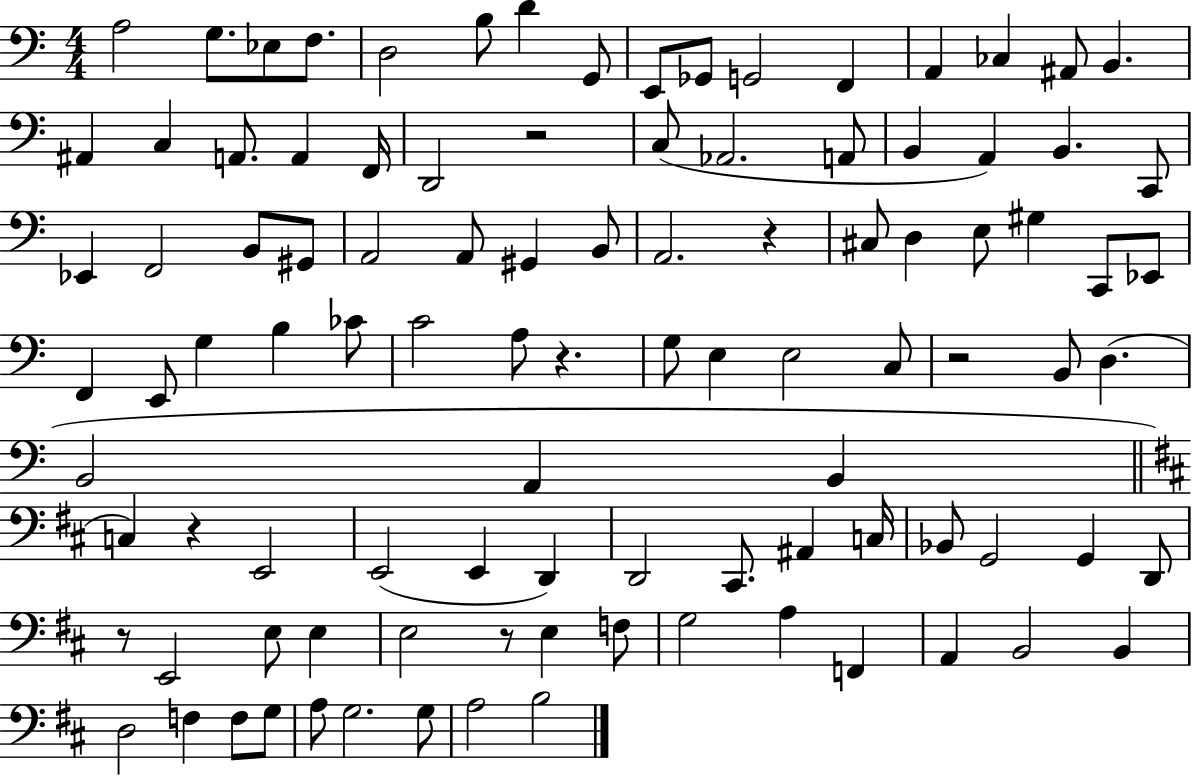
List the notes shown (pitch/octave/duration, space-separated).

A3/h G3/e. Eb3/e F3/e. D3/h B3/e D4/q G2/e E2/e Gb2/e G2/h F2/q A2/q Cb3/q A#2/e B2/q. A#2/q C3/q A2/e. A2/q F2/s D2/h R/h C3/e Ab2/h. A2/e B2/q A2/q B2/q. C2/e Eb2/q F2/h B2/e G#2/e A2/h A2/e G#2/q B2/e A2/h. R/q C#3/e D3/q E3/e G#3/q C2/e Eb2/e F2/q E2/e G3/q B3/q Cb4/e C4/h A3/e R/q. G3/e E3/q E3/h C3/e R/h B2/e D3/q. B2/h A2/q B2/q C3/q R/q E2/h E2/h E2/q D2/q D2/h C#2/e. A#2/q C3/s Bb2/e G2/h G2/q D2/e R/e E2/h E3/e E3/q E3/h R/e E3/q F3/e G3/h A3/q F2/q A2/q B2/h B2/q D3/h F3/q F3/e G3/e A3/e G3/h. G3/e A3/h B3/h